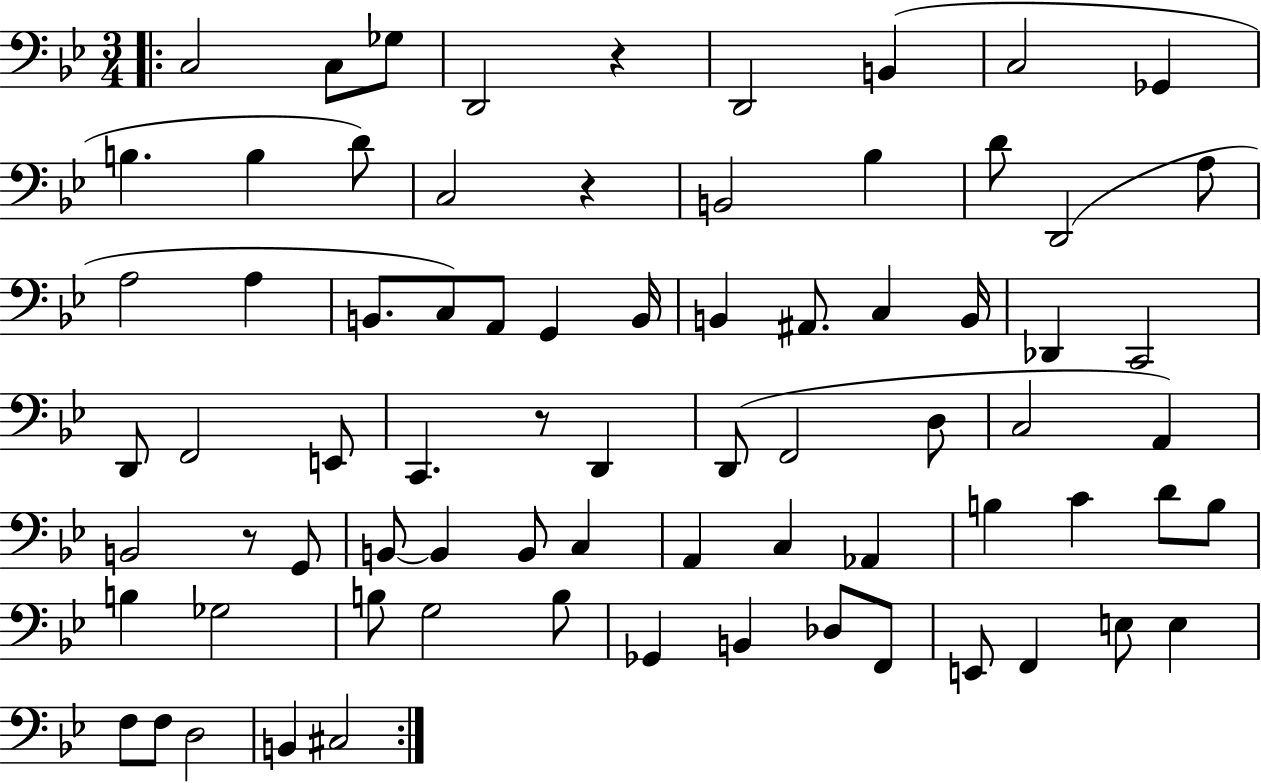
X:1
T:
M:3/4
L:1/8
K:Bb clef=bass
|: C,4 C, _G, | D,,4 z2 | D,,4 (=B,,2 | C,4 _G,,2 |
=B,3 =B,2 D) | C,4 z2 | =B,,4 _B,2 | D (D,,4 A, |
A,4 A,2 | =B,,3/2 C,) A,, G,,2 =B,,/2 | =B,,2 ^A,,3/2 C,2 =B,,/2 | _D,,2 C,,4 |
D,, F,,4 =E,, | C,,3 z D,,2 | (D,, F,,4 D, | C,4 A,,2) |
=B,,4 z G,, | =B,,- =B,,2 =B,, C,2 | A,,2 C,2 _A,,2 | =B,2 C2 D =B, |
=B,2 _G,4 | =B, G,4 =B, | _G,,2 =B,,2 _D, F,, | =E,, F,,2 =E, =E,2 |
F, F, D,4 | =B,,2 ^C,4 :|